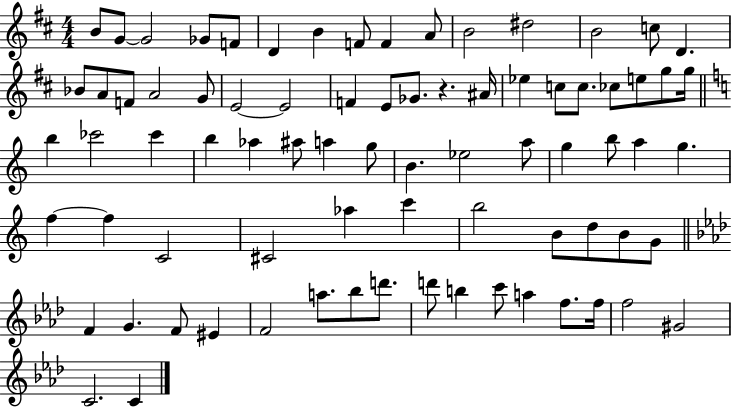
B4/e G4/e G4/h Gb4/e F4/e D4/q B4/q F4/e F4/q A4/e B4/h D#5/h B4/h C5/e D4/q. Bb4/e A4/e F4/e A4/h G4/e E4/h E4/h F4/q E4/e Gb4/e. R/q. A#4/s Eb5/q C5/e C5/e. Cb5/e E5/e G5/e G5/s B5/q Cb6/h Cb6/q B5/q Ab5/q A#5/e A5/q G5/e B4/q. Eb5/h A5/e G5/q B5/e A5/q G5/q. F5/q F5/q C4/h C#4/h Ab5/q C6/q B5/h B4/e D5/e B4/e G4/e F4/q G4/q. F4/e E#4/q F4/h A5/e. Bb5/e D6/e. D6/e B5/q C6/e A5/q F5/e. F5/s F5/h G#4/h C4/h. C4/q